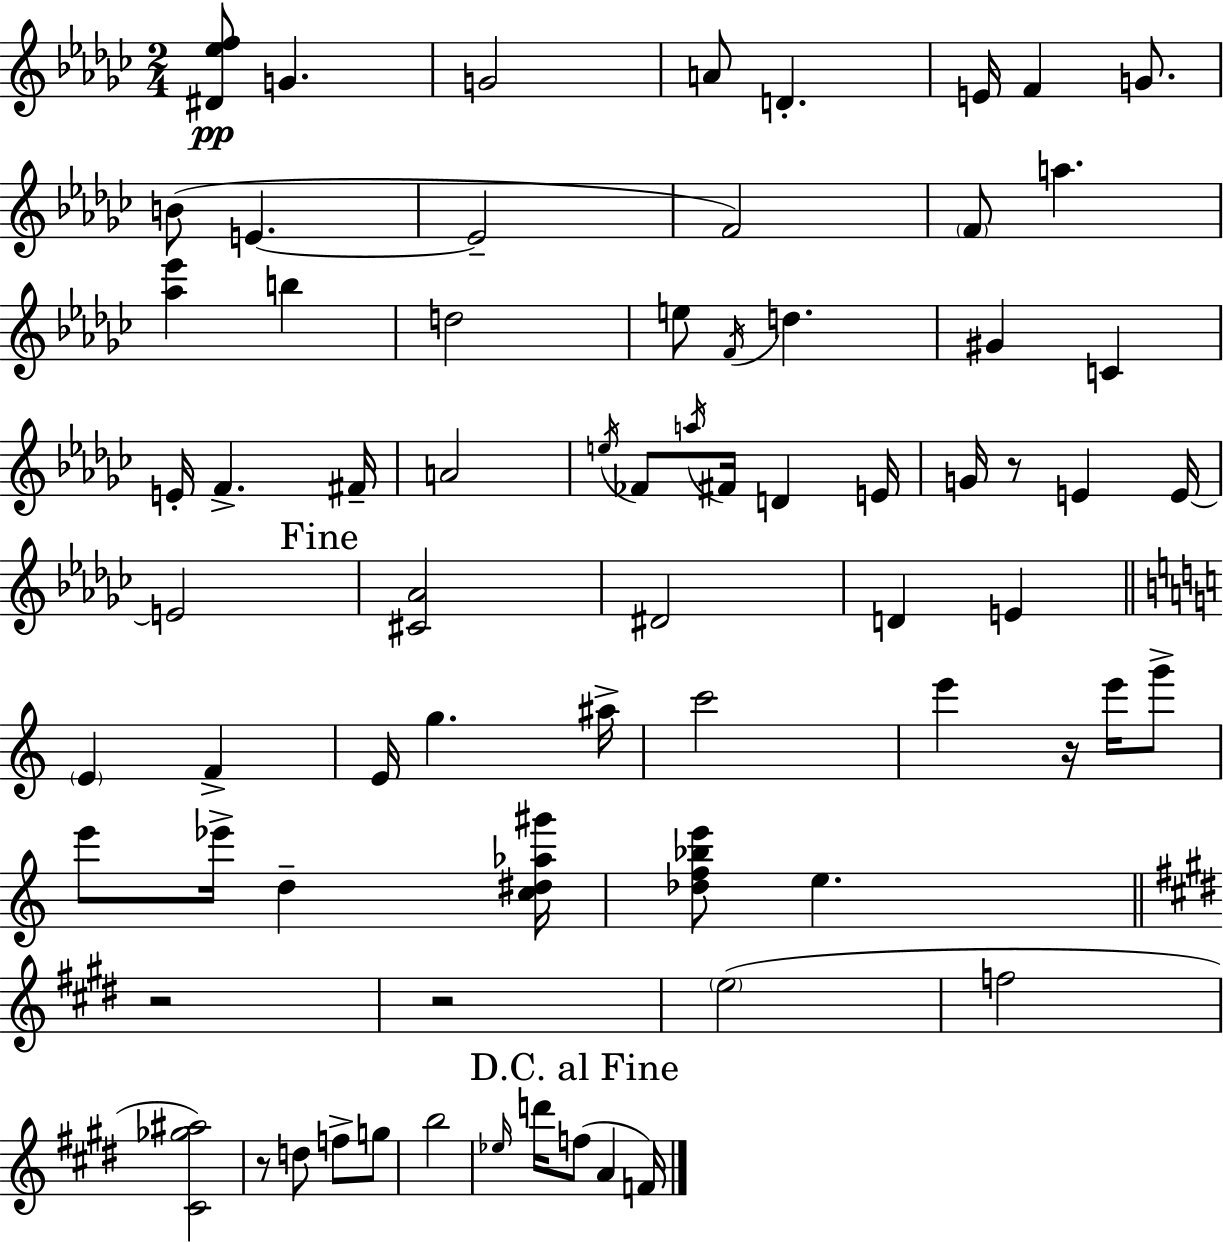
{
  \clef treble
  \numericTimeSignature
  \time 2/4
  \key ees \minor
  <dis' ees'' f''>8\pp g'4. | g'2 | a'8 d'4.-. | e'16 f'4 g'8. | \break b'8( e'4.~ | e'2-- | f'2) | \parenthesize f'8 a''4. | \break <aes'' ees'''>4 b''4 | d''2 | e''8 \acciaccatura { f'16 } d''4. | gis'4 c'4 | \break e'16-. f'4.-> fis'16-- | a'2 | \acciaccatura { e''16 } fes'8 \acciaccatura { a''16 } fis'16 d'4 e'16 | g'16 r8 e'4 e'16~ | \break e'2 | \once \override Score.RehearsalMark.break-visibility = #begin-of-line-invisible \once \override Score.RehearsalMark.self-alignment-X = #RIGHT \mark "Fine" <cis' aes'>2 | dis'2 | d'4 e'4 | \break \bar "||" \break \key c \major \parenthesize e'4 f'4-> | e'16 g''4. ais''16-> | c'''2 | e'''4 r16 e'''16 g'''8-> | \break e'''8 ees'''16-> d''4-- <c'' dis'' aes'' gis'''>16 | <des'' f'' bes'' e'''>8 e''4. | \bar "||" \break \key e \major r2 | r2 | \parenthesize e''2( | f''2 | \break <cis' ges'' ais''>2) | r8 d''8 f''8-> g''8 | b''2 | \grace { ees''16 } d'''16 f''8( a'4 f'16) | \break \once \override Score.RehearsalMark.break-visibility = #begin-of-line-invisible \once \override Score.RehearsalMark.self-alignment-X = #RIGHT \mark "D.C. al Fine" \bar "|."
}